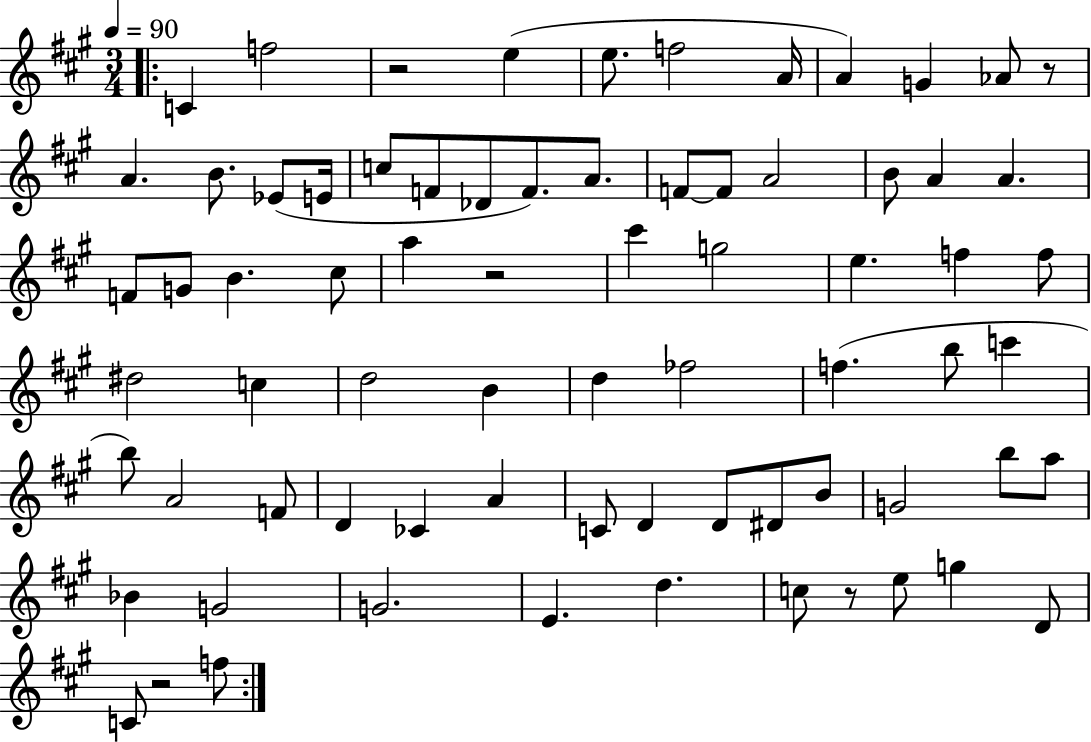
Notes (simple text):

C4/q F5/h R/h E5/q E5/e. F5/h A4/s A4/q G4/q Ab4/e R/e A4/q. B4/e. Eb4/e E4/s C5/e F4/e Db4/e F4/e. A4/e. F4/e F4/e A4/h B4/e A4/q A4/q. F4/e G4/e B4/q. C#5/e A5/q R/h C#6/q G5/h E5/q. F5/q F5/e D#5/h C5/q D5/h B4/q D5/q Fb5/h F5/q. B5/e C6/q B5/e A4/h F4/e D4/q Cb4/q A4/q C4/e D4/q D4/e D#4/e B4/e G4/h B5/e A5/e Bb4/q G4/h G4/h. E4/q. D5/q. C5/e R/e E5/e G5/q D4/e C4/e R/h F5/e